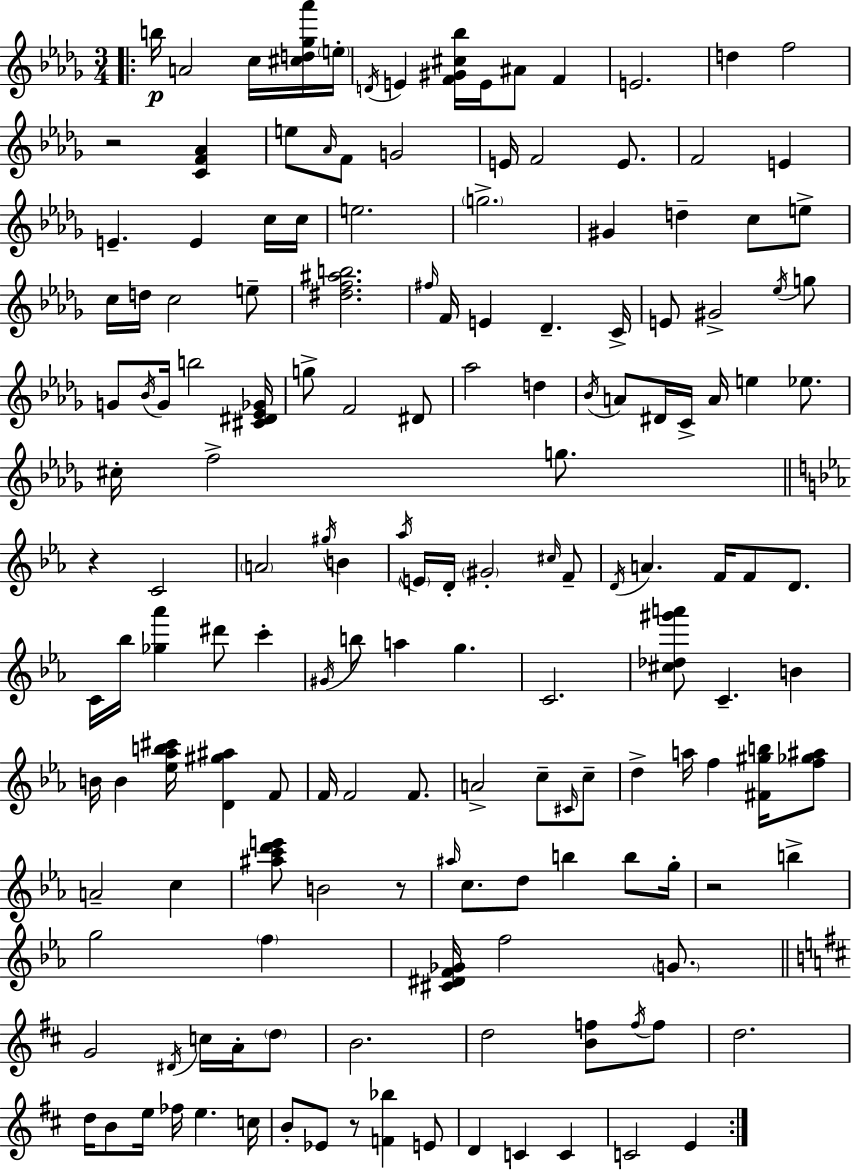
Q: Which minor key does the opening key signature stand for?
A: Bb minor